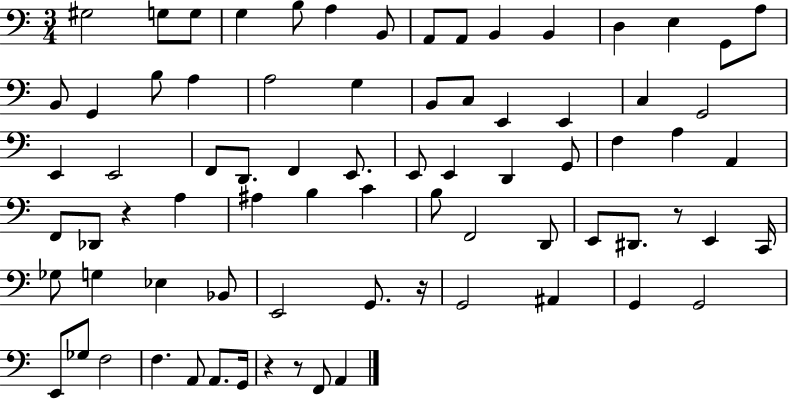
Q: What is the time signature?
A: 3/4